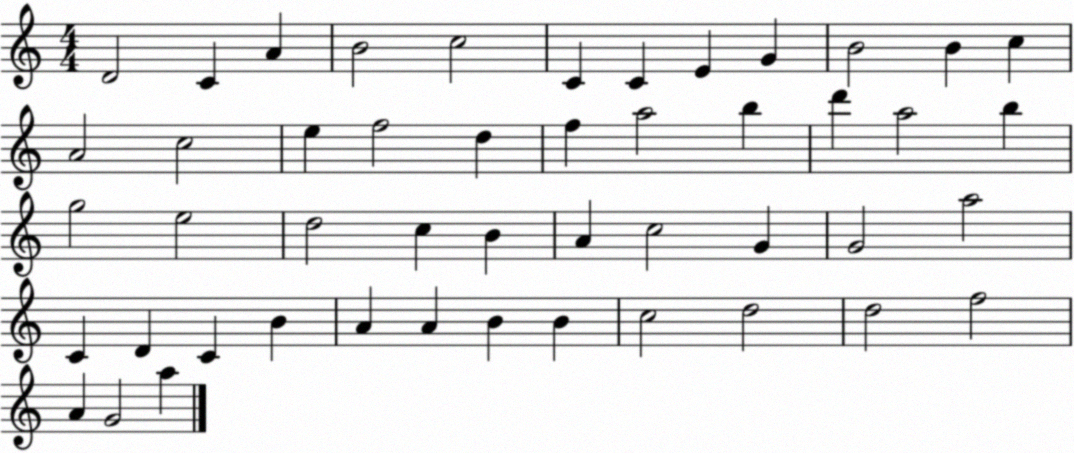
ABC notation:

X:1
T:
M:4/4
L:1/8
K:C
D4 C2 A2 | B4 c4 | C2 C2 E2 G2 | B4 B2 c2 |
A4 c4 | e2 f4 d2 | f2 a4 b2 | d'2 a4 b2 |
g4 e4 | d4 c2 B2 | A2 c4 G2 | G4 a4 |
C2 D2 C2 B2 | A2 A2 B2 B2 | c4 d4 | d4 f4 |
A2 G4 a2 |]